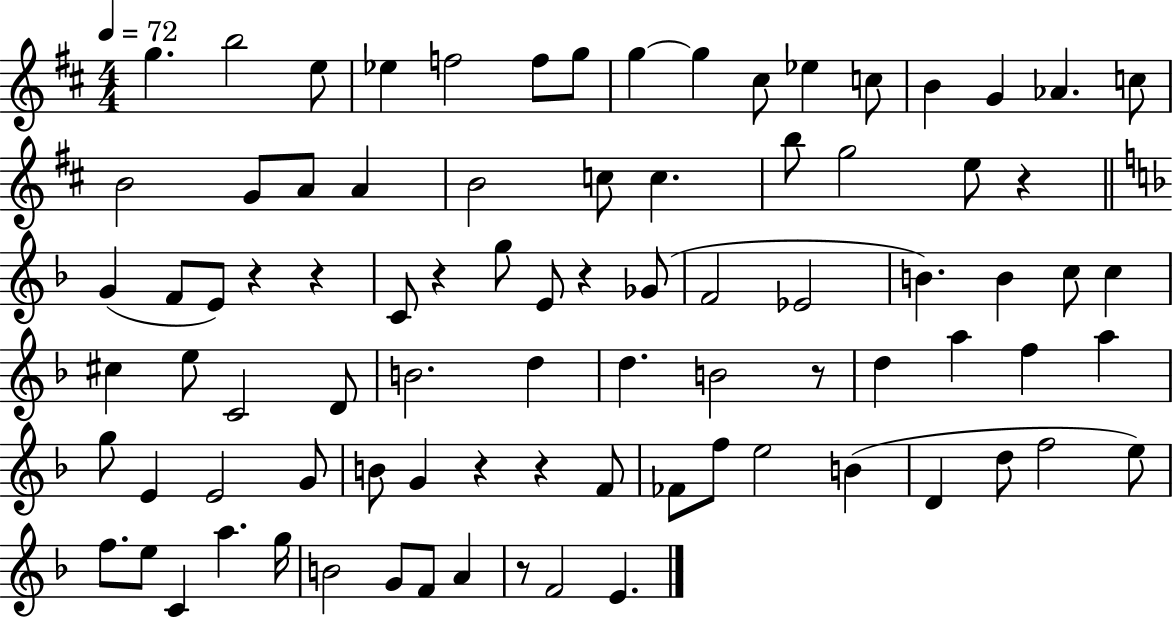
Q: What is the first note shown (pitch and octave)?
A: G5